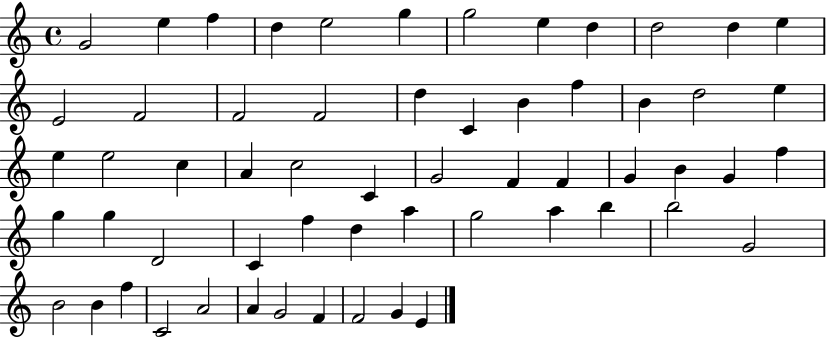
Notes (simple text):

G4/h E5/q F5/q D5/q E5/h G5/q G5/h E5/q D5/q D5/h D5/q E5/q E4/h F4/h F4/h F4/h D5/q C4/q B4/q F5/q B4/q D5/h E5/q E5/q E5/h C5/q A4/q C5/h C4/q G4/h F4/q F4/q G4/q B4/q G4/q F5/q G5/q G5/q D4/h C4/q F5/q D5/q A5/q G5/h A5/q B5/q B5/h G4/h B4/h B4/q F5/q C4/h A4/h A4/q G4/h F4/q F4/h G4/q E4/q